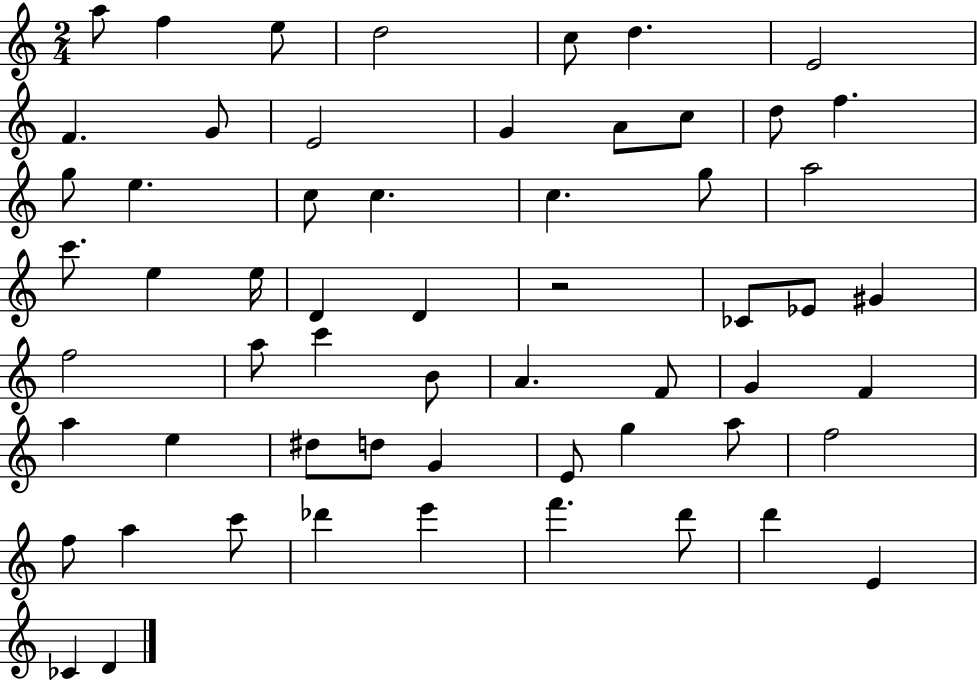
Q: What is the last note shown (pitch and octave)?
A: D4